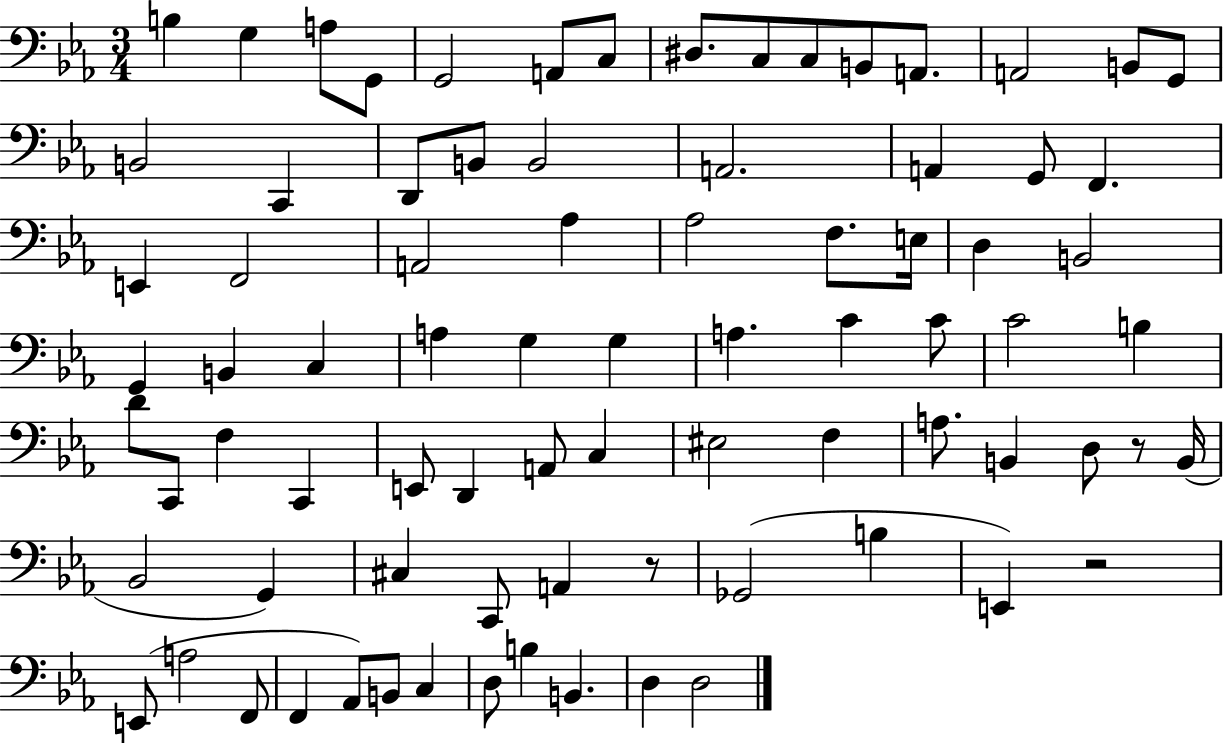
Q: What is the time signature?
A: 3/4